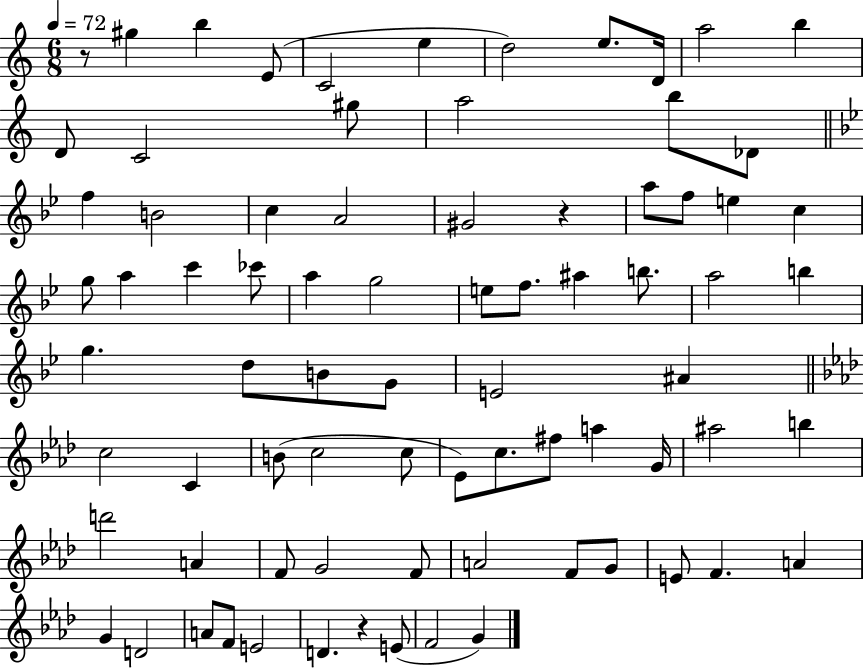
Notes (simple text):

R/e G#5/q B5/q E4/e C4/h E5/q D5/h E5/e. D4/s A5/h B5/q D4/e C4/h G#5/e A5/h B5/e Db4/e F5/q B4/h C5/q A4/h G#4/h R/q A5/e F5/e E5/q C5/q G5/e A5/q C6/q Cb6/e A5/q G5/h E5/e F5/e. A#5/q B5/e. A5/h B5/q G5/q. D5/e B4/e G4/e E4/h A#4/q C5/h C4/q B4/e C5/h C5/e Eb4/e C5/e. F#5/e A5/q G4/s A#5/h B5/q D6/h A4/q F4/e G4/h F4/e A4/h F4/e G4/e E4/e F4/q. A4/q G4/q D4/h A4/e F4/e E4/h D4/q. R/q E4/e F4/h G4/q